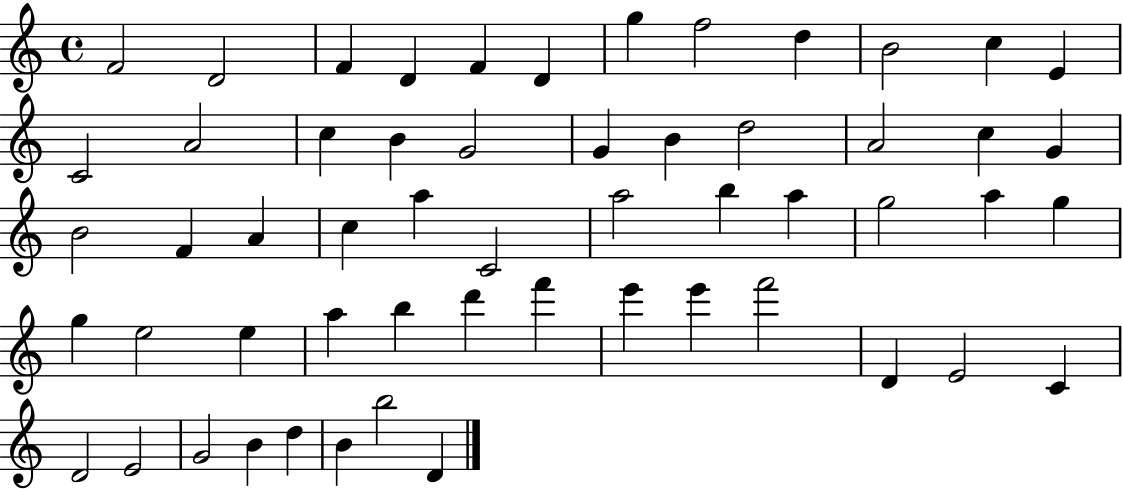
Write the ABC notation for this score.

X:1
T:
M:C
L:1/8
K:C
F4 D4 | F2 D2 F2 D2 | g2 f4 d2 | B4 c2 E2 |
C4 A4 | c2 B2 G4 | G2 B2 d4 | A4 c2 G2 |
B4 F2 A2 | c2 a2 C4 | a4 b2 a2 | g4 a2 g2 |
g2 e4 e2 | a2 b2 d'2 f'2 | e'2 e'2 f'4 | D2 E4 C2 |
D4 E4 | G4 B2 d2 | B2 b4 D2 |]